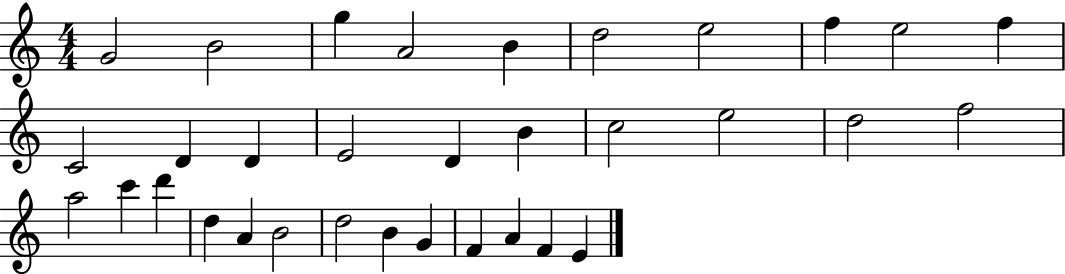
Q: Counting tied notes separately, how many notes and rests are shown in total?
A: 33